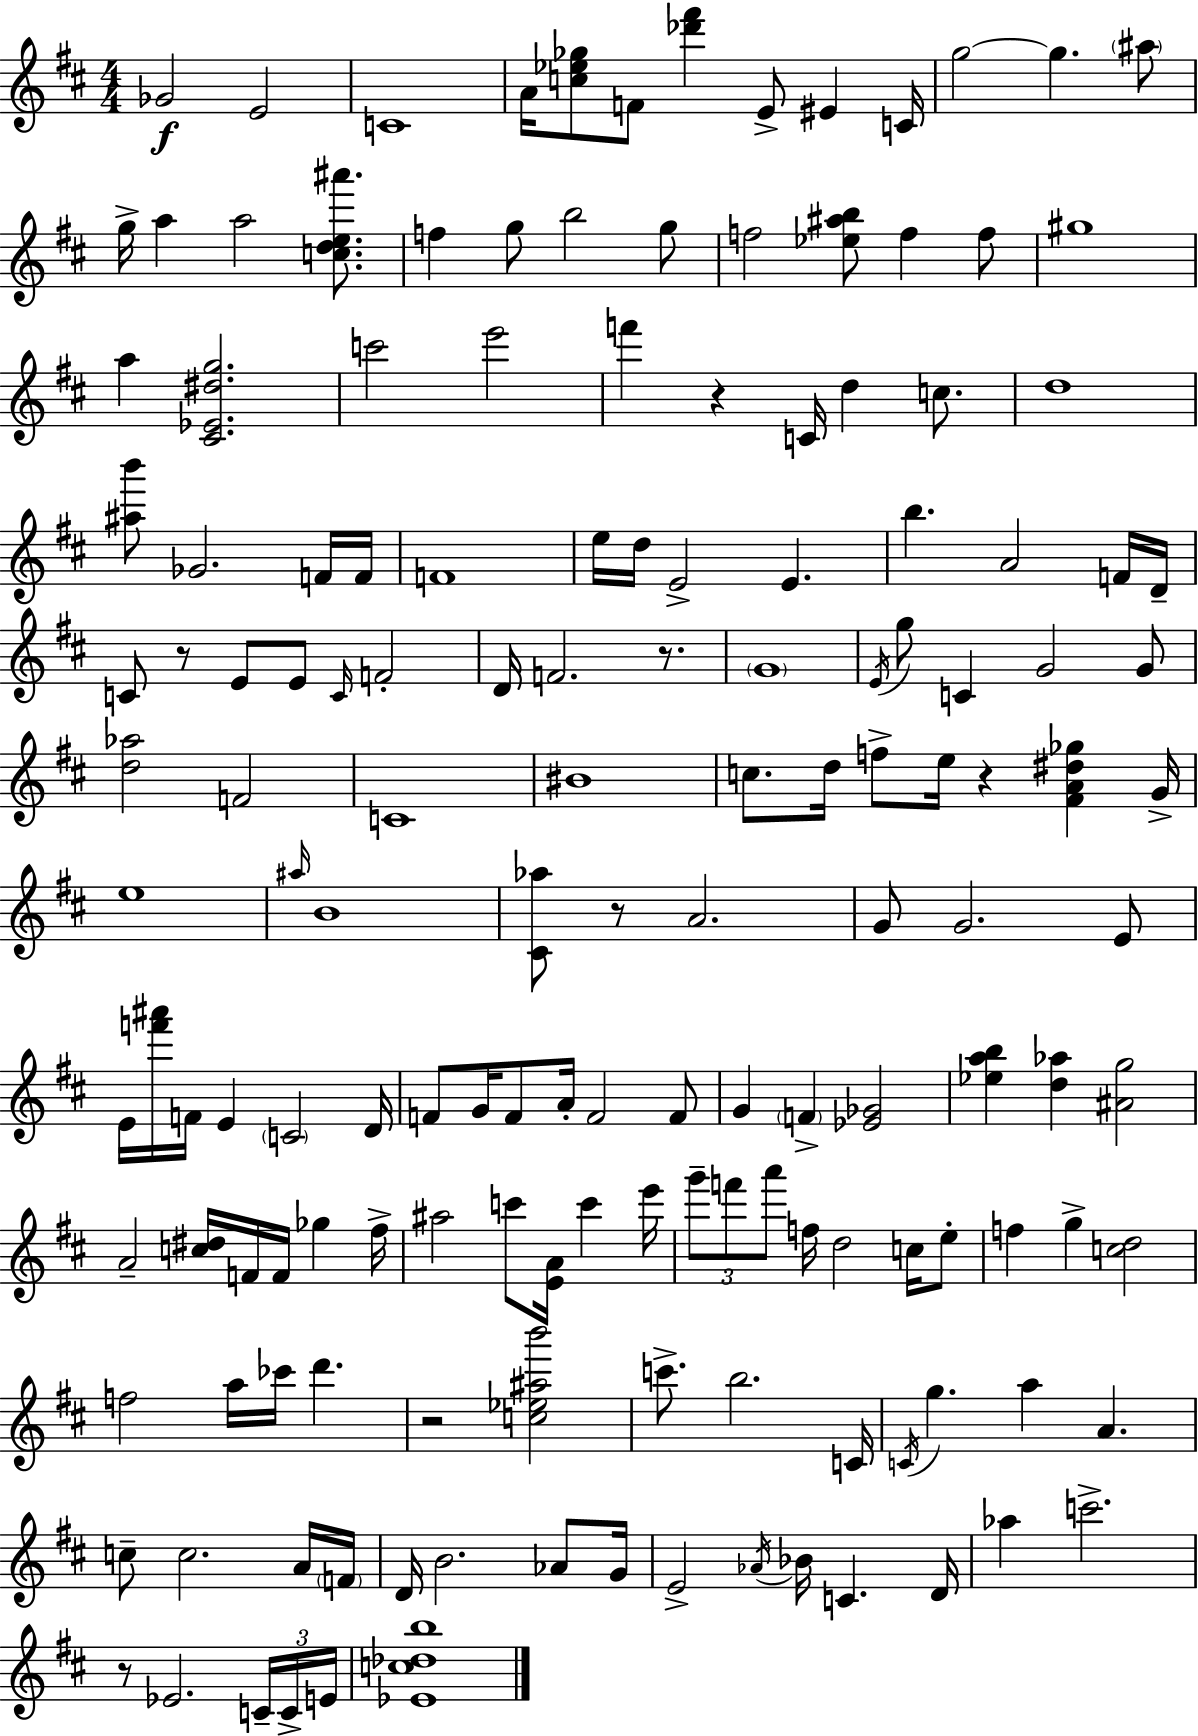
{
  \clef treble
  \numericTimeSignature
  \time 4/4
  \key d \major
  ges'2\f e'2 | c'1 | a'16 <c'' ees'' ges''>8 f'8 <des''' fis'''>4 e'8-> eis'4 c'16 | g''2~ g''4. \parenthesize ais''8 | \break g''16-> a''4 a''2 <c'' d'' e'' ais'''>8. | f''4 g''8 b''2 g''8 | f''2 <ees'' ais'' b''>8 f''4 f''8 | gis''1 | \break a''4 <cis' ees' dis'' g''>2. | c'''2 e'''2 | f'''4 r4 c'16 d''4 c''8. | d''1 | \break <ais'' b'''>8 ges'2. f'16 f'16 | f'1 | e''16 d''16 e'2-> e'4. | b''4. a'2 f'16 d'16-- | \break c'8 r8 e'8 e'8 \grace { c'16 } f'2-. | d'16 f'2. r8. | \parenthesize g'1 | \acciaccatura { e'16 } g''8 c'4 g'2 g'8 | \break <d'' aes''>2 f'2 | c'1 | bis'1 | c''8. d''16 f''8-> e''16 r4 <fis' a' dis'' ges''>4 g'16-> | \break e''1 | \grace { ais''16 } b'1 | <cis' aes''>8 r8 a'2. | g'8 g'2. e'8 | \break e'16 <f''' ais'''>16 f'16 e'4 \parenthesize c'2 d'16 | f'8 g'16 f'8 a'16-. f'2 f'8 | g'4 \parenthesize f'4-> <ees' ges'>2 | <ees'' a'' b''>4 <d'' aes''>4 <ais' g''>2 | \break a'2-- <c'' dis''>16 f'16 f'16 ges''4 fis''16-> | ais''2 c'''8 <e' a'>16 c'''4 e'''16 | \tuplet 3/2 { g'''8-- f'''8 a'''8 } f''16 d''2 c''16 e''8-. | f''4 g''4-> <c'' d''>2 | \break f''2 a''16 ces'''16 d'''4. | r2 <c'' ees'' ais'' b'''>2 | c'''8.-> b''2. c'16 | \acciaccatura { c'16 } g''4. a''4 a'4. | \break c''8-- c''2. a'16 \parenthesize f'16 | d'16 b'2. aes'8 g'16 | e'2-> \acciaccatura { aes'16 } bes'16 c'4. d'16 | aes''4 c'''2.-> | \break r8 ees'2. \tuplet 3/2 { c'16-- c'16-> e'16 } | <ees' c'' des'' b''>1 | \bar "|."
}